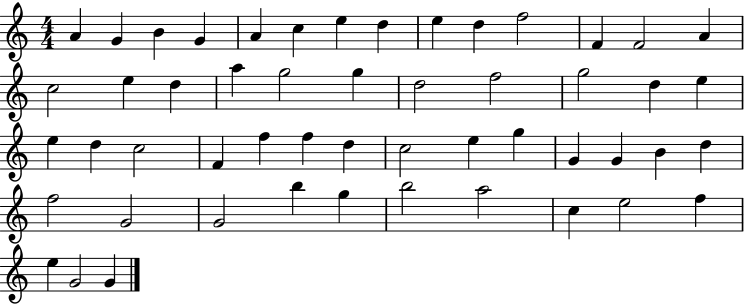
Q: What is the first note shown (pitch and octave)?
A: A4